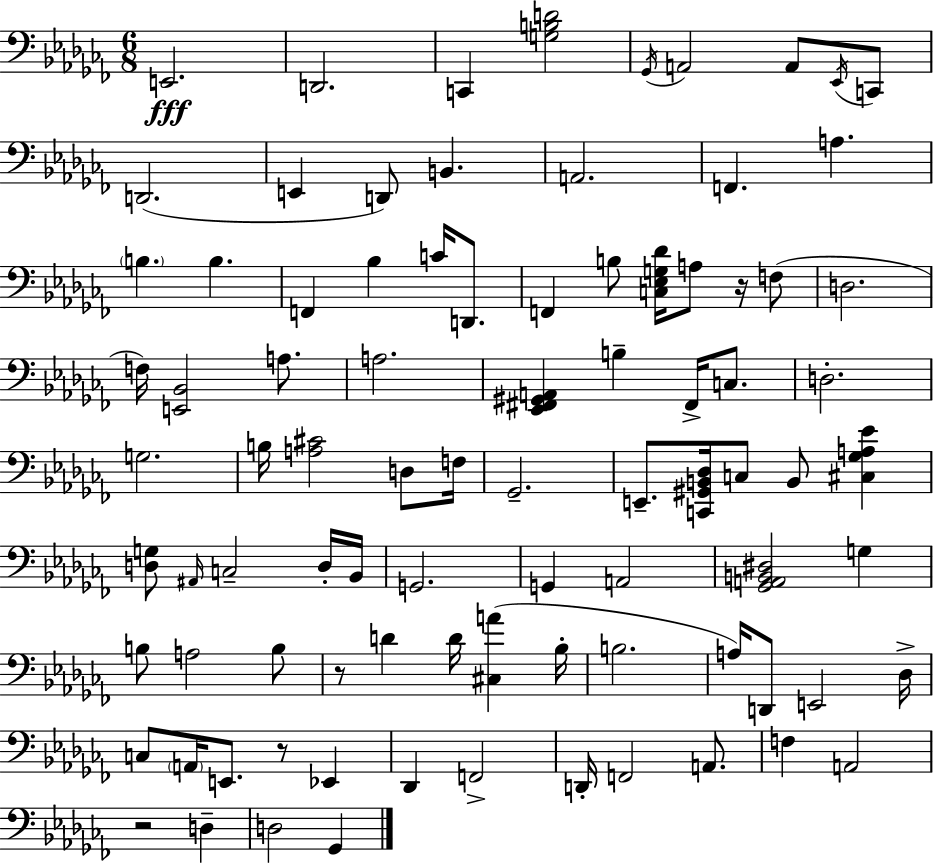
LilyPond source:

{
  \clef bass
  \numericTimeSignature
  \time 6/8
  \key aes \minor
  e,2.\fff | d,2. | c,4 <g b d'>2 | \acciaccatura { ges,16 } a,2 a,8 \acciaccatura { ees,16 } c,8 | \break d,2.( | e,4 d,8) b,4. | a,2. | f,4. a4. | \break \parenthesize b4. b4. | f,4 bes4 c'16 d,8. | f,4 b8 <c ees g des'>16 a8 r16 f8( | d2. | \break f16) <e, bes,>2 a8. | a2. | <ees, fis, gis, a,>4 b4-- fis,16-> c8. | d2.-. | \break g2. | b16 <a cis'>2 d8 f16 | ges,2.-- | e,8.-- <c, gis, b, des>16 c8 b,8 <cis ges a ees'>4 | \break <d g>8 \grace { ais,16 } c2-- d16-. bes,16 | g,2. | g,4 a,2 | <ges, a, b, dis>2 g4 | \break b8 a2 b8 | r8 d'4 d'16 <cis a'>4( bes16-. | b2. | a16) d,8 e,2 des16-> | \break c8 \parenthesize a,16 e,8. r8 ees,4 | des,4 f,2-> | d,16-. f,2 a,8. | f4 a,2 | \break r2 d4-- | d2 ges,4 | \bar "|."
}